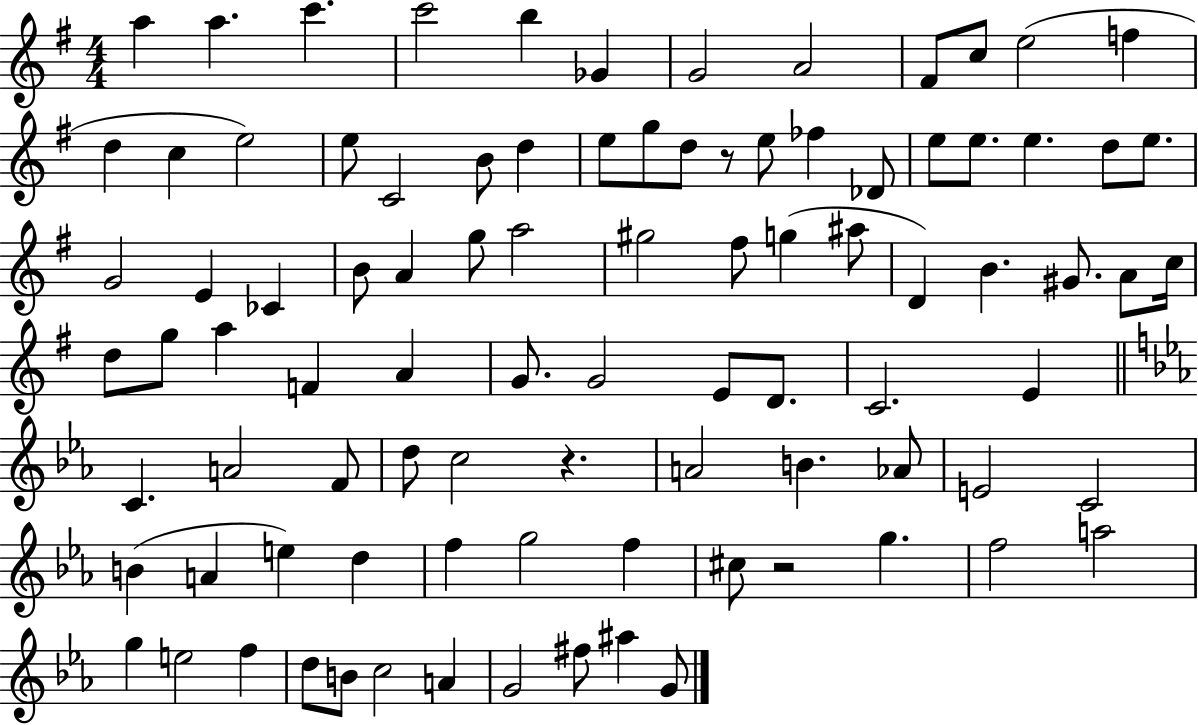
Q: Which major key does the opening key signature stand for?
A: G major